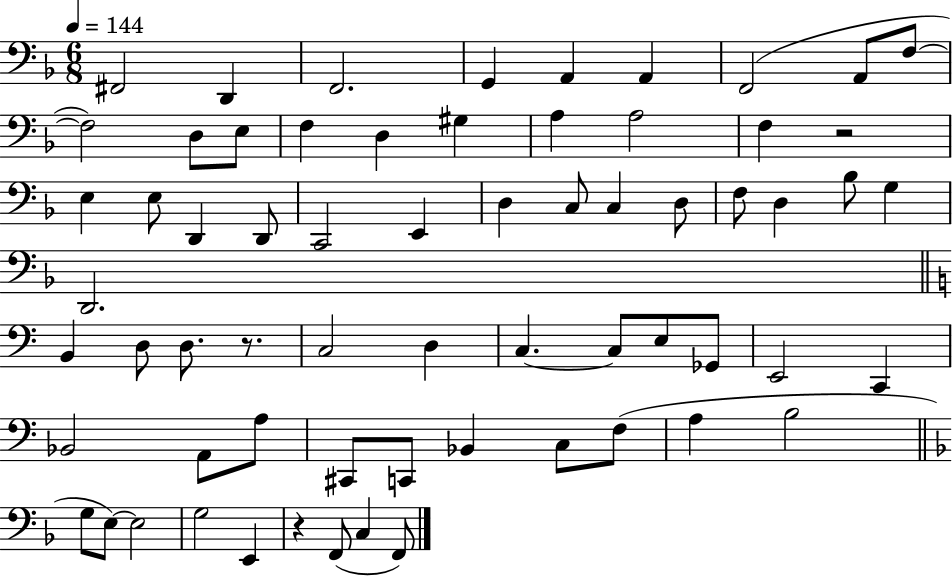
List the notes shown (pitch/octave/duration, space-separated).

F#2/h D2/q F2/h. G2/q A2/q A2/q F2/h A2/e F3/e F3/h D3/e E3/e F3/q D3/q G#3/q A3/q A3/h F3/q R/h E3/q E3/e D2/q D2/e C2/h E2/q D3/q C3/e C3/q D3/e F3/e D3/q Bb3/e G3/q D2/h. B2/q D3/e D3/e. R/e. C3/h D3/q C3/q. C3/e E3/e Gb2/e E2/h C2/q Bb2/h A2/e A3/e C#2/e C2/e Bb2/q C3/e F3/e A3/q B3/h G3/e E3/e E3/h G3/h E2/q R/q F2/e C3/q F2/e